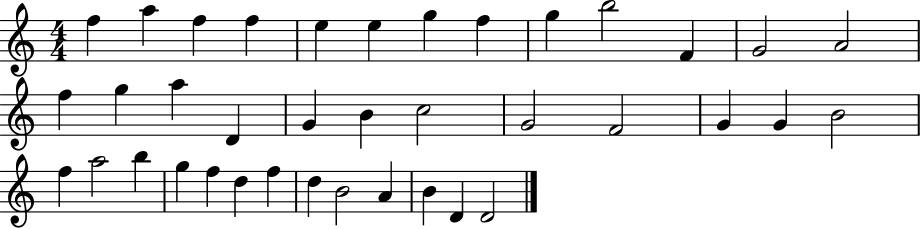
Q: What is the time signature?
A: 4/4